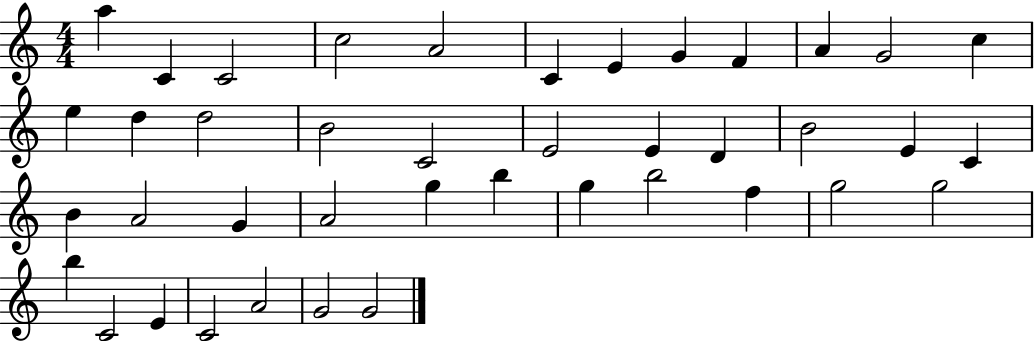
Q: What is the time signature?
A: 4/4